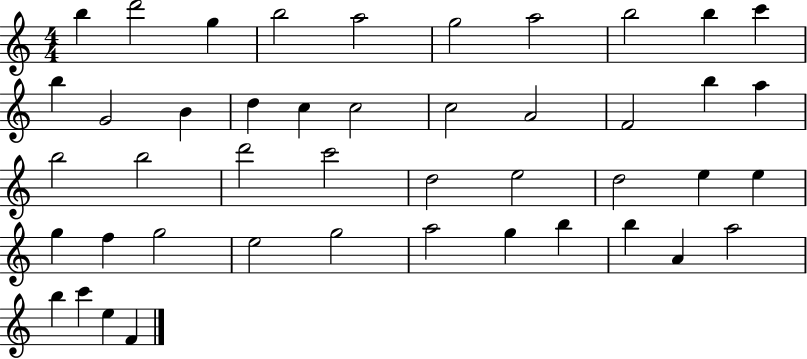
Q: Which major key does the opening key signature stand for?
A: C major